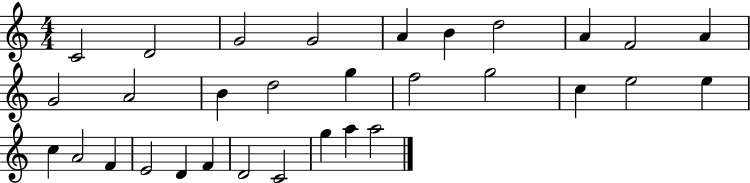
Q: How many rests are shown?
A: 0